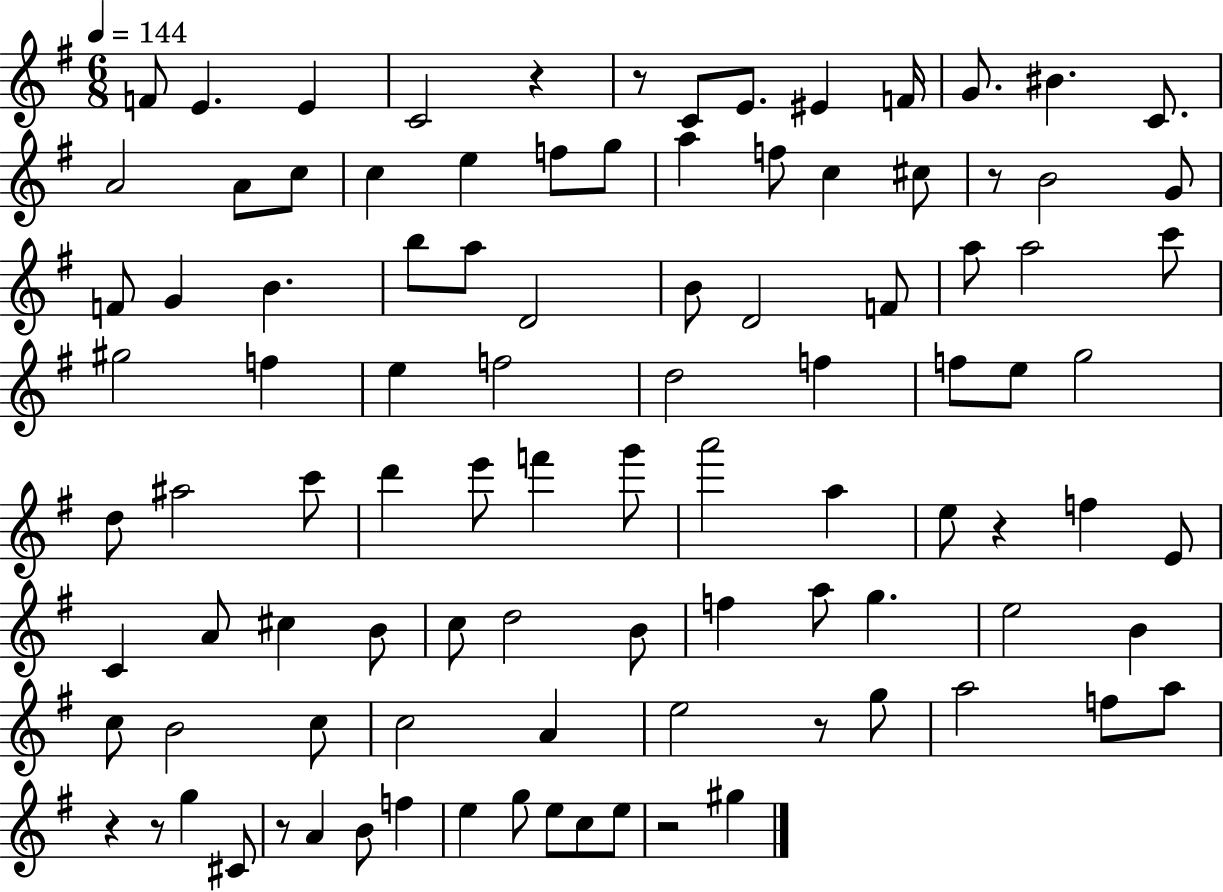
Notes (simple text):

F4/e E4/q. E4/q C4/h R/q R/e C4/e E4/e. E#4/q F4/s G4/e. B#4/q. C4/e. A4/h A4/e C5/e C5/q E5/q F5/e G5/e A5/q F5/e C5/q C#5/e R/e B4/h G4/e F4/e G4/q B4/q. B5/e A5/e D4/h B4/e D4/h F4/e A5/e A5/h C6/e G#5/h F5/q E5/q F5/h D5/h F5/q F5/e E5/e G5/h D5/e A#5/h C6/e D6/q E6/e F6/q G6/e A6/h A5/q E5/e R/q F5/q E4/e C4/q A4/e C#5/q B4/e C5/e D5/h B4/e F5/q A5/e G5/q. E5/h B4/q C5/e B4/h C5/e C5/h A4/q E5/h R/e G5/e A5/h F5/e A5/e R/q R/e G5/q C#4/e R/e A4/q B4/e F5/q E5/q G5/e E5/e C5/e E5/e R/h G#5/q